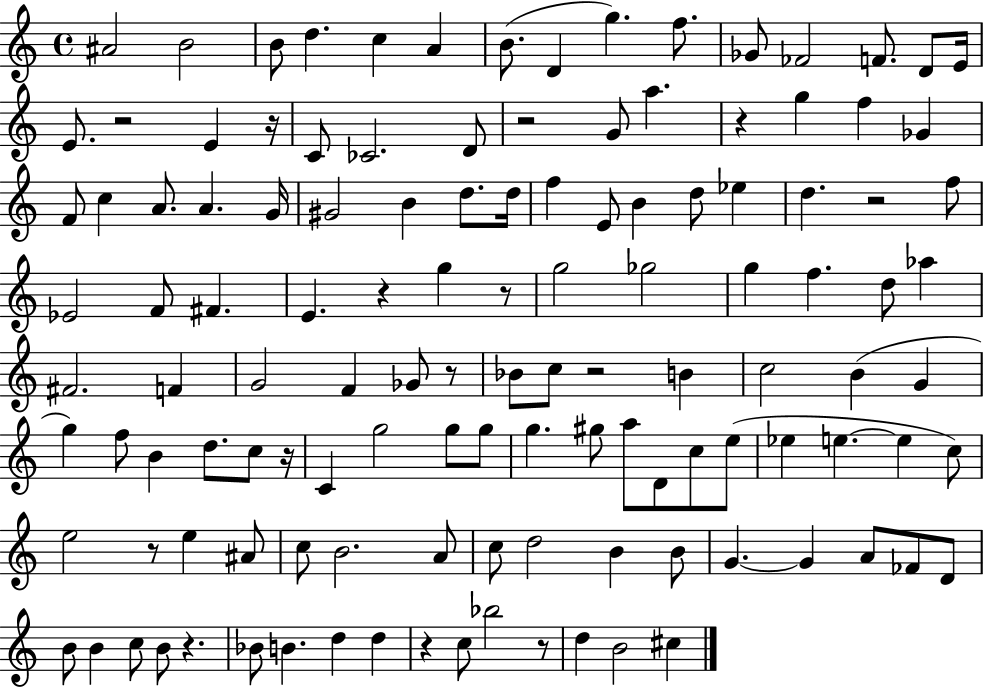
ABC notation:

X:1
T:
M:C
L:1/8
K:C
^A4 B4 | B d3 c2 A2 | (B3/2 D2 g3) f3/2 | _G _F4 =F3/2 D E/2 |
E3/2 z4 E2 z/2 | C _C6 D | z4 G a3 | z2 g2 f2 _G2 |
F c2 A3/2 A3 G/2 | ^G4 B2 d3/2 d/2 | f2 E B2 d _e2 | d3 z4 f |
_E4 F ^F3 | E3 z2 g2 z | g4 _g4 | g2 f3 d _a2 |
^F6 =F2 | G4 F2 _G z | _B c z4 =B2 | c4 (B2 G2 |
g2) f B2 d3/2 c z/2 | C2 g4 g g | g3 ^g a D c (e | _e2 =e3- =e2 c) |
e4 z e2 ^A | c B6 A | c d4 B2 B | G3- G2 A _F D |
B B2 c B z3 | _B =B3 d2 d2 | z2 c _b4 z | d2 B4 ^c2 |]